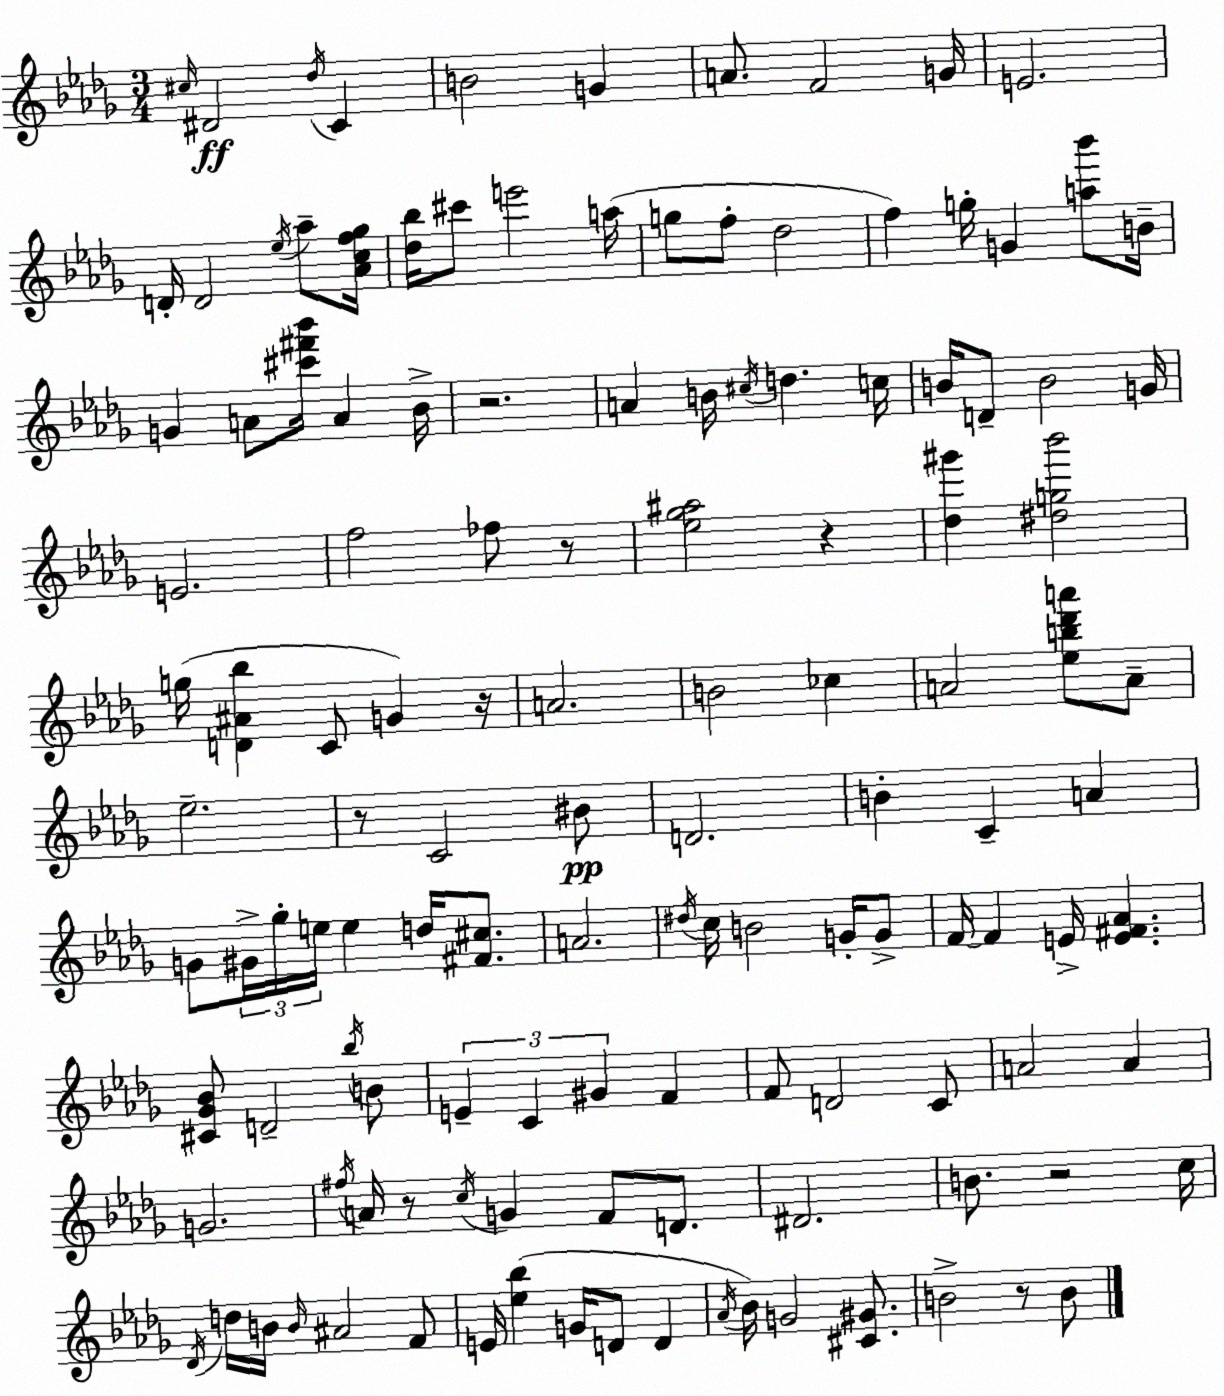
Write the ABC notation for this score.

X:1
T:
M:3/4
L:1/8
K:Bbm
{^c/2} !ff!^D4 {/_d/2} =C2 | =B4 =G2 | =A3/2 F4 =G/2 | =E6 |
.=D/2 =D4 {/e/2} !tenuto!a [Acfg]/2 | [db]/2 ^c' =e'4 (=a/2 | =g .f d4 | f2) .=g/2 =G2 [=ab'] !tenuto!=B/2 |
=G2 =A [^c'^f'b']/2 =A2 !accent!B/2 | z6 | =A2 =B/2 {/^c/2} =d3 =c/2 | =B/2 !tenuto!=D =B4 =G/2 |
=E6 | f4 _f z | [eg^a]4 z2 | [d^g']2 [^d=gb']4 |
(=g/2 [=D^Ab]2 C =G2) z/2 | =A6 | =B4 _c2 | =A4 [e=bd'=a'] !tenuto!=A |
!tenuto!e6 | z C4 !pp!^B | =D6 | .=B2 !tenuto!C2 =A2 |
=G (3!accent!^G/2 ._g/2 =e/2 =e2 =d/2 [^F^c]3/2 | =A6 | {/^d/2} c/2 =B4 .=G/2 !accent!=G | F/2- F2 !accent!=E/2 [=E^FA]3 |
[^CGB] !tenuto!=D4 {/b/2} =B | (3!tenuto!=E2 C2 ^G2 F2 | F =D4 C | =A4 =A2 |
=G6 | {/^f/2} =A/2 z {/c/2} =G2 =F =D3/2 | ^D6 | =B3/2 z4 c/2 |
{/D/2} =d/2 =B/2 {=B/2} ^A4 F | =E/2 ([_eb]2 =G/2 =D =D2 | {/A/2} B/2) =G4 [^C^G]3/2 | !accent!=B4 z =B |]